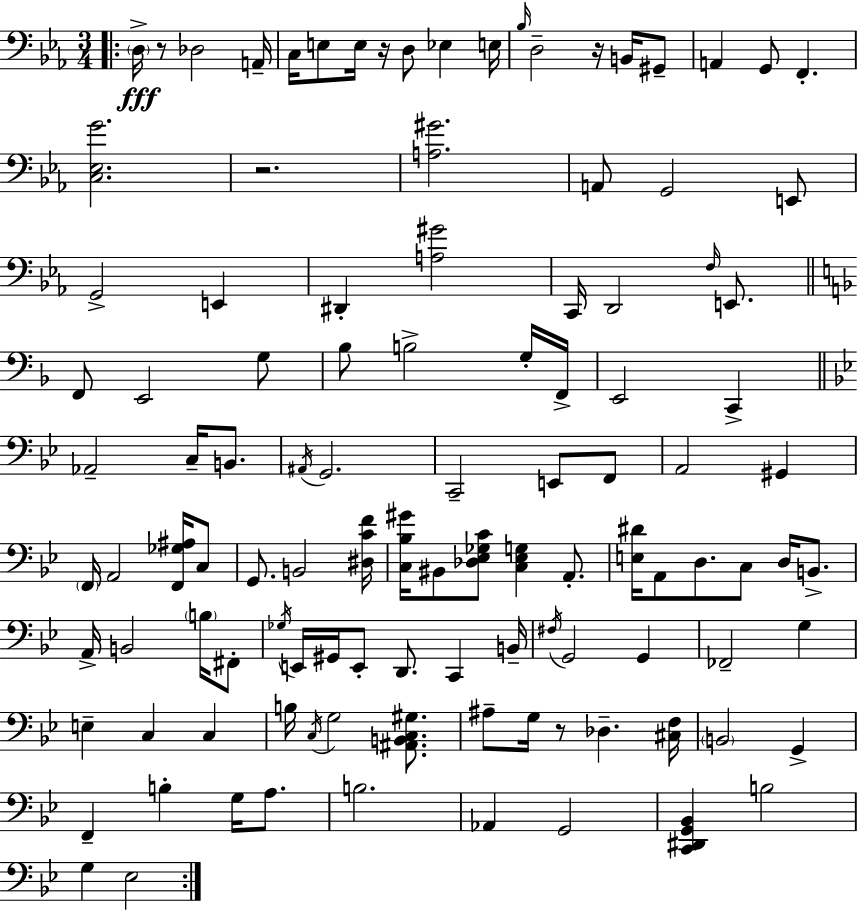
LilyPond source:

{
  \clef bass
  \numericTimeSignature
  \time 3/4
  \key c \minor
  \repeat volta 2 { \bar ".|:" \parenthesize d16->\fff r8 des2 a,16-- | c16 e8 e16 r16 d8 ees4 e16 | \grace { bes16 } d2-- r16 b,16 gis,8-- | a,4 g,8 f,4.-. | \break <c ees g'>2. | r2. | <a gis'>2. | a,8 g,2 e,8 | \break g,2-> e,4 | dis,4-. <a gis'>2 | c,16 d,2 \grace { f16 } e,8. | \bar "||" \break \key f \major f,8 e,2 g8 | bes8 b2-> g16-. f,16-> | e,2 c,4-> | \bar "||" \break \key bes \major aes,2-- c16-- b,8. | \acciaccatura { ais,16 } g,2. | c,2-- e,8 f,8 | a,2 gis,4 | \break \parenthesize f,16 a,2 <f, ges ais>16 c8 | g,8. b,2 <dis c' f'>16 | <c bes gis'>16 bis,8 <des ees ges c'>8 <c ees g>4 a,8.-. | <e dis'>16 a,8 d8. c8 d16 b,8.-> | \break a,16-> b,2 \parenthesize b16 fis,8-. | \acciaccatura { ges16 } e,16 gis,16 e,8-. d,8. c,4 b,16-- | \acciaccatura { fis16 } g,2 g,4 | fes,2-- g4 | \break e4-- c4 c4 | b16 \acciaccatura { c16 } g2 <ais, b, c gis>8. | ais8-- g16 r8 des4.-- <cis f>16 | \parenthesize b,2 g,4-> | \break f,4-- b4-. g16 a8. | b2. | aes,4 g,2 | <c, dis, g, bes,>4 b2 | \break g4 ees2 | }
}